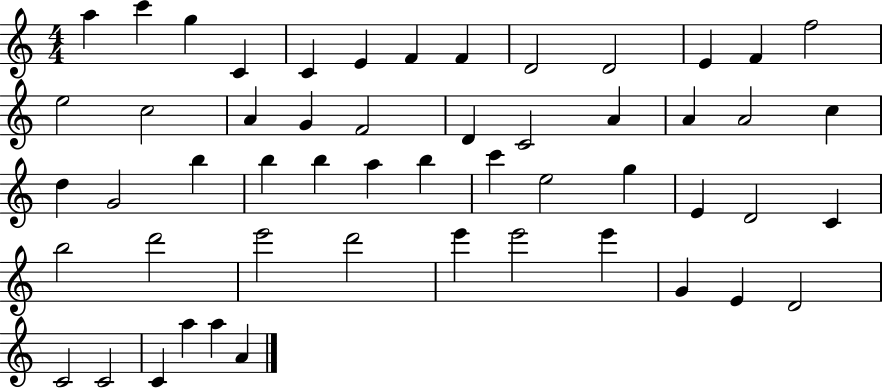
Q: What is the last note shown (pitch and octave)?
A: A4